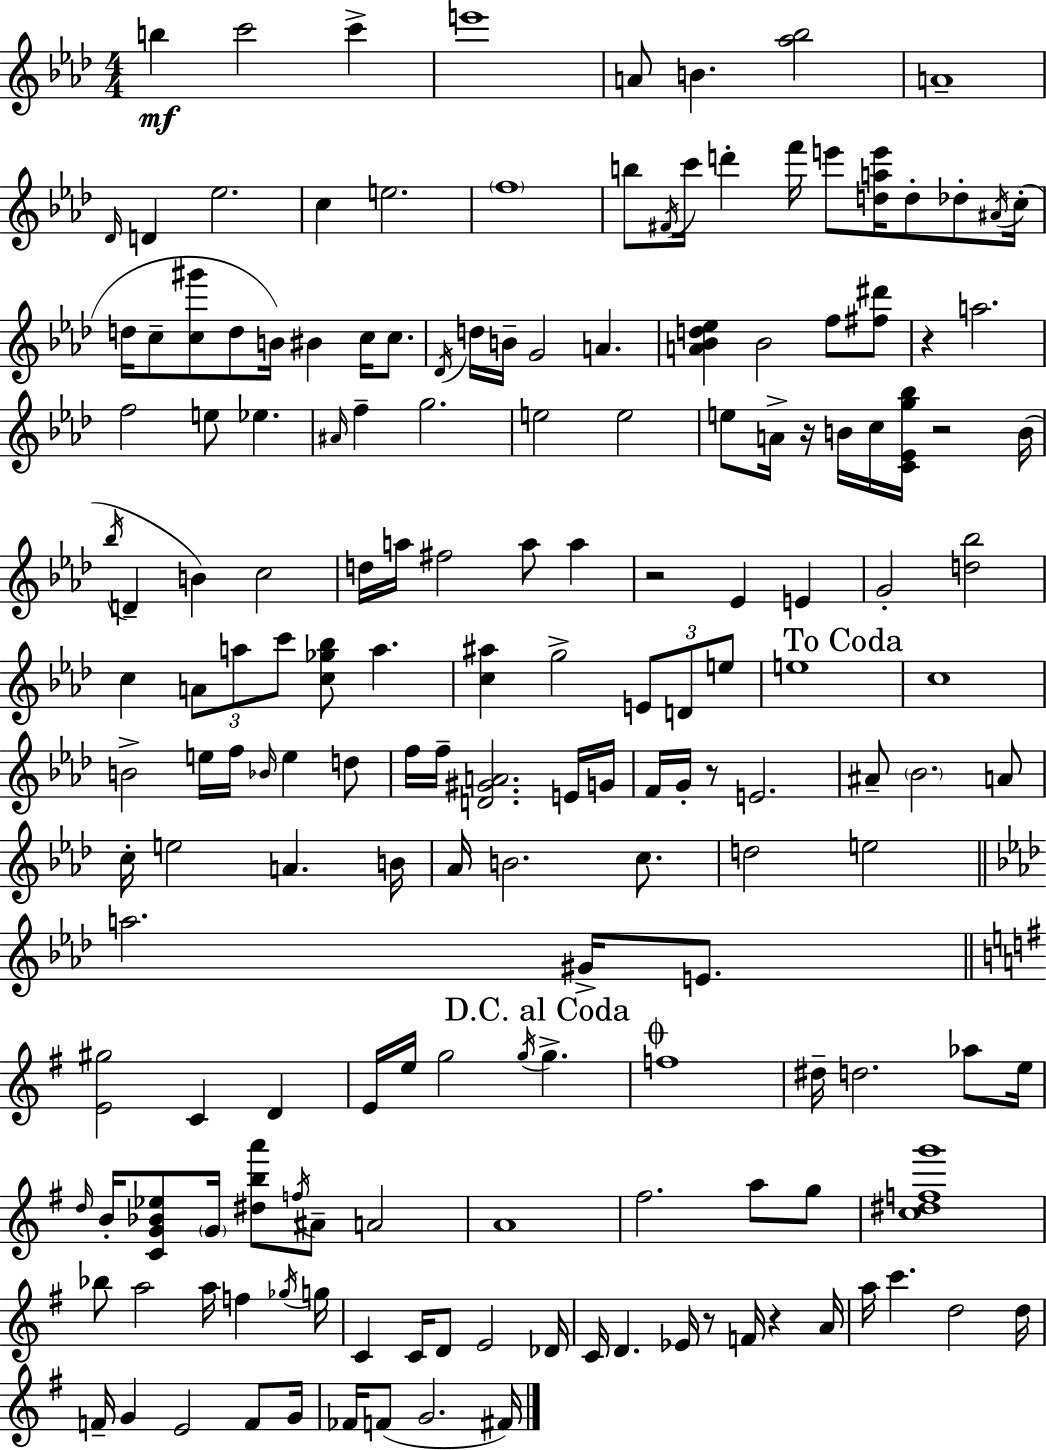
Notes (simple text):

B5/q C6/h C6/q E6/w A4/e B4/q. [Ab5,Bb5]/h A4/w {Db4/s} D4/q Eb5/h. C5/q E5/h. F5/w B5/e {F#4/s} C6/s D6/q F6/s E6/e [D5,A5,E6]/s D5/e Db5/e {A#4/s} C5/s D5/s C5/e [C5,G#6]/e D5/e B4/s B#4/q C5/s C5/e. {Db4/s} D5/s B4/s G4/h A4/q. [A4,Bb4,D5,Eb5]/q Bb4/h F5/e [F#5,D#6]/e R/q A5/h. F5/h E5/e Eb5/q. {A#4/s} F5/q G5/h. E5/h E5/h E5/e A4/s R/s B4/s C5/s [C4,Eb4,G5,Bb5]/s R/h B4/s {Bb5/s} D4/q B4/q C5/h D5/s A5/s F#5/h A5/e A5/q R/h Eb4/q E4/q G4/h [D5,Bb5]/h C5/q 3(A4/e A5/e C6/e) [C5,Gb5,Bb5]/e A5/q. [C5,A#5]/q G5/h 3(E4/e D4/e E5/e) E5/w C5/w B4/h E5/s F5/s {Bb4/s} E5/q D5/e F5/s F5/s [D4,G#4,A4]/h. E4/s G4/s F4/s G4/s R/e E4/h. A#4/e Bb4/h. A4/e C5/s E5/h A4/q. B4/s Ab4/s B4/h. C5/e. D5/h E5/h A5/h. G#4/s E4/e. [E4,G#5]/h C4/q D4/q E4/s E5/s G5/h {G5/s} G5/q. F5/w D#5/s D5/h. Ab5/e E5/s {D5/s} B4/s [C4,G4,Bb4,Eb5]/e G4/s [D#5,B5,A6]/e {F5/s} A#4/e A4/h A4/w F#5/h. A5/e G5/e [C5,D#5,F5,G6]/w Bb5/e A5/h A5/s F5/q {Gb5/s} G5/s C4/q C4/s D4/e E4/h Db4/s C4/s D4/q. Eb4/s R/e F4/s R/q A4/s A5/s C6/q. D5/h D5/s F4/s G4/q E4/h F4/e G4/s Fb4/s F4/e G4/h. F#4/s